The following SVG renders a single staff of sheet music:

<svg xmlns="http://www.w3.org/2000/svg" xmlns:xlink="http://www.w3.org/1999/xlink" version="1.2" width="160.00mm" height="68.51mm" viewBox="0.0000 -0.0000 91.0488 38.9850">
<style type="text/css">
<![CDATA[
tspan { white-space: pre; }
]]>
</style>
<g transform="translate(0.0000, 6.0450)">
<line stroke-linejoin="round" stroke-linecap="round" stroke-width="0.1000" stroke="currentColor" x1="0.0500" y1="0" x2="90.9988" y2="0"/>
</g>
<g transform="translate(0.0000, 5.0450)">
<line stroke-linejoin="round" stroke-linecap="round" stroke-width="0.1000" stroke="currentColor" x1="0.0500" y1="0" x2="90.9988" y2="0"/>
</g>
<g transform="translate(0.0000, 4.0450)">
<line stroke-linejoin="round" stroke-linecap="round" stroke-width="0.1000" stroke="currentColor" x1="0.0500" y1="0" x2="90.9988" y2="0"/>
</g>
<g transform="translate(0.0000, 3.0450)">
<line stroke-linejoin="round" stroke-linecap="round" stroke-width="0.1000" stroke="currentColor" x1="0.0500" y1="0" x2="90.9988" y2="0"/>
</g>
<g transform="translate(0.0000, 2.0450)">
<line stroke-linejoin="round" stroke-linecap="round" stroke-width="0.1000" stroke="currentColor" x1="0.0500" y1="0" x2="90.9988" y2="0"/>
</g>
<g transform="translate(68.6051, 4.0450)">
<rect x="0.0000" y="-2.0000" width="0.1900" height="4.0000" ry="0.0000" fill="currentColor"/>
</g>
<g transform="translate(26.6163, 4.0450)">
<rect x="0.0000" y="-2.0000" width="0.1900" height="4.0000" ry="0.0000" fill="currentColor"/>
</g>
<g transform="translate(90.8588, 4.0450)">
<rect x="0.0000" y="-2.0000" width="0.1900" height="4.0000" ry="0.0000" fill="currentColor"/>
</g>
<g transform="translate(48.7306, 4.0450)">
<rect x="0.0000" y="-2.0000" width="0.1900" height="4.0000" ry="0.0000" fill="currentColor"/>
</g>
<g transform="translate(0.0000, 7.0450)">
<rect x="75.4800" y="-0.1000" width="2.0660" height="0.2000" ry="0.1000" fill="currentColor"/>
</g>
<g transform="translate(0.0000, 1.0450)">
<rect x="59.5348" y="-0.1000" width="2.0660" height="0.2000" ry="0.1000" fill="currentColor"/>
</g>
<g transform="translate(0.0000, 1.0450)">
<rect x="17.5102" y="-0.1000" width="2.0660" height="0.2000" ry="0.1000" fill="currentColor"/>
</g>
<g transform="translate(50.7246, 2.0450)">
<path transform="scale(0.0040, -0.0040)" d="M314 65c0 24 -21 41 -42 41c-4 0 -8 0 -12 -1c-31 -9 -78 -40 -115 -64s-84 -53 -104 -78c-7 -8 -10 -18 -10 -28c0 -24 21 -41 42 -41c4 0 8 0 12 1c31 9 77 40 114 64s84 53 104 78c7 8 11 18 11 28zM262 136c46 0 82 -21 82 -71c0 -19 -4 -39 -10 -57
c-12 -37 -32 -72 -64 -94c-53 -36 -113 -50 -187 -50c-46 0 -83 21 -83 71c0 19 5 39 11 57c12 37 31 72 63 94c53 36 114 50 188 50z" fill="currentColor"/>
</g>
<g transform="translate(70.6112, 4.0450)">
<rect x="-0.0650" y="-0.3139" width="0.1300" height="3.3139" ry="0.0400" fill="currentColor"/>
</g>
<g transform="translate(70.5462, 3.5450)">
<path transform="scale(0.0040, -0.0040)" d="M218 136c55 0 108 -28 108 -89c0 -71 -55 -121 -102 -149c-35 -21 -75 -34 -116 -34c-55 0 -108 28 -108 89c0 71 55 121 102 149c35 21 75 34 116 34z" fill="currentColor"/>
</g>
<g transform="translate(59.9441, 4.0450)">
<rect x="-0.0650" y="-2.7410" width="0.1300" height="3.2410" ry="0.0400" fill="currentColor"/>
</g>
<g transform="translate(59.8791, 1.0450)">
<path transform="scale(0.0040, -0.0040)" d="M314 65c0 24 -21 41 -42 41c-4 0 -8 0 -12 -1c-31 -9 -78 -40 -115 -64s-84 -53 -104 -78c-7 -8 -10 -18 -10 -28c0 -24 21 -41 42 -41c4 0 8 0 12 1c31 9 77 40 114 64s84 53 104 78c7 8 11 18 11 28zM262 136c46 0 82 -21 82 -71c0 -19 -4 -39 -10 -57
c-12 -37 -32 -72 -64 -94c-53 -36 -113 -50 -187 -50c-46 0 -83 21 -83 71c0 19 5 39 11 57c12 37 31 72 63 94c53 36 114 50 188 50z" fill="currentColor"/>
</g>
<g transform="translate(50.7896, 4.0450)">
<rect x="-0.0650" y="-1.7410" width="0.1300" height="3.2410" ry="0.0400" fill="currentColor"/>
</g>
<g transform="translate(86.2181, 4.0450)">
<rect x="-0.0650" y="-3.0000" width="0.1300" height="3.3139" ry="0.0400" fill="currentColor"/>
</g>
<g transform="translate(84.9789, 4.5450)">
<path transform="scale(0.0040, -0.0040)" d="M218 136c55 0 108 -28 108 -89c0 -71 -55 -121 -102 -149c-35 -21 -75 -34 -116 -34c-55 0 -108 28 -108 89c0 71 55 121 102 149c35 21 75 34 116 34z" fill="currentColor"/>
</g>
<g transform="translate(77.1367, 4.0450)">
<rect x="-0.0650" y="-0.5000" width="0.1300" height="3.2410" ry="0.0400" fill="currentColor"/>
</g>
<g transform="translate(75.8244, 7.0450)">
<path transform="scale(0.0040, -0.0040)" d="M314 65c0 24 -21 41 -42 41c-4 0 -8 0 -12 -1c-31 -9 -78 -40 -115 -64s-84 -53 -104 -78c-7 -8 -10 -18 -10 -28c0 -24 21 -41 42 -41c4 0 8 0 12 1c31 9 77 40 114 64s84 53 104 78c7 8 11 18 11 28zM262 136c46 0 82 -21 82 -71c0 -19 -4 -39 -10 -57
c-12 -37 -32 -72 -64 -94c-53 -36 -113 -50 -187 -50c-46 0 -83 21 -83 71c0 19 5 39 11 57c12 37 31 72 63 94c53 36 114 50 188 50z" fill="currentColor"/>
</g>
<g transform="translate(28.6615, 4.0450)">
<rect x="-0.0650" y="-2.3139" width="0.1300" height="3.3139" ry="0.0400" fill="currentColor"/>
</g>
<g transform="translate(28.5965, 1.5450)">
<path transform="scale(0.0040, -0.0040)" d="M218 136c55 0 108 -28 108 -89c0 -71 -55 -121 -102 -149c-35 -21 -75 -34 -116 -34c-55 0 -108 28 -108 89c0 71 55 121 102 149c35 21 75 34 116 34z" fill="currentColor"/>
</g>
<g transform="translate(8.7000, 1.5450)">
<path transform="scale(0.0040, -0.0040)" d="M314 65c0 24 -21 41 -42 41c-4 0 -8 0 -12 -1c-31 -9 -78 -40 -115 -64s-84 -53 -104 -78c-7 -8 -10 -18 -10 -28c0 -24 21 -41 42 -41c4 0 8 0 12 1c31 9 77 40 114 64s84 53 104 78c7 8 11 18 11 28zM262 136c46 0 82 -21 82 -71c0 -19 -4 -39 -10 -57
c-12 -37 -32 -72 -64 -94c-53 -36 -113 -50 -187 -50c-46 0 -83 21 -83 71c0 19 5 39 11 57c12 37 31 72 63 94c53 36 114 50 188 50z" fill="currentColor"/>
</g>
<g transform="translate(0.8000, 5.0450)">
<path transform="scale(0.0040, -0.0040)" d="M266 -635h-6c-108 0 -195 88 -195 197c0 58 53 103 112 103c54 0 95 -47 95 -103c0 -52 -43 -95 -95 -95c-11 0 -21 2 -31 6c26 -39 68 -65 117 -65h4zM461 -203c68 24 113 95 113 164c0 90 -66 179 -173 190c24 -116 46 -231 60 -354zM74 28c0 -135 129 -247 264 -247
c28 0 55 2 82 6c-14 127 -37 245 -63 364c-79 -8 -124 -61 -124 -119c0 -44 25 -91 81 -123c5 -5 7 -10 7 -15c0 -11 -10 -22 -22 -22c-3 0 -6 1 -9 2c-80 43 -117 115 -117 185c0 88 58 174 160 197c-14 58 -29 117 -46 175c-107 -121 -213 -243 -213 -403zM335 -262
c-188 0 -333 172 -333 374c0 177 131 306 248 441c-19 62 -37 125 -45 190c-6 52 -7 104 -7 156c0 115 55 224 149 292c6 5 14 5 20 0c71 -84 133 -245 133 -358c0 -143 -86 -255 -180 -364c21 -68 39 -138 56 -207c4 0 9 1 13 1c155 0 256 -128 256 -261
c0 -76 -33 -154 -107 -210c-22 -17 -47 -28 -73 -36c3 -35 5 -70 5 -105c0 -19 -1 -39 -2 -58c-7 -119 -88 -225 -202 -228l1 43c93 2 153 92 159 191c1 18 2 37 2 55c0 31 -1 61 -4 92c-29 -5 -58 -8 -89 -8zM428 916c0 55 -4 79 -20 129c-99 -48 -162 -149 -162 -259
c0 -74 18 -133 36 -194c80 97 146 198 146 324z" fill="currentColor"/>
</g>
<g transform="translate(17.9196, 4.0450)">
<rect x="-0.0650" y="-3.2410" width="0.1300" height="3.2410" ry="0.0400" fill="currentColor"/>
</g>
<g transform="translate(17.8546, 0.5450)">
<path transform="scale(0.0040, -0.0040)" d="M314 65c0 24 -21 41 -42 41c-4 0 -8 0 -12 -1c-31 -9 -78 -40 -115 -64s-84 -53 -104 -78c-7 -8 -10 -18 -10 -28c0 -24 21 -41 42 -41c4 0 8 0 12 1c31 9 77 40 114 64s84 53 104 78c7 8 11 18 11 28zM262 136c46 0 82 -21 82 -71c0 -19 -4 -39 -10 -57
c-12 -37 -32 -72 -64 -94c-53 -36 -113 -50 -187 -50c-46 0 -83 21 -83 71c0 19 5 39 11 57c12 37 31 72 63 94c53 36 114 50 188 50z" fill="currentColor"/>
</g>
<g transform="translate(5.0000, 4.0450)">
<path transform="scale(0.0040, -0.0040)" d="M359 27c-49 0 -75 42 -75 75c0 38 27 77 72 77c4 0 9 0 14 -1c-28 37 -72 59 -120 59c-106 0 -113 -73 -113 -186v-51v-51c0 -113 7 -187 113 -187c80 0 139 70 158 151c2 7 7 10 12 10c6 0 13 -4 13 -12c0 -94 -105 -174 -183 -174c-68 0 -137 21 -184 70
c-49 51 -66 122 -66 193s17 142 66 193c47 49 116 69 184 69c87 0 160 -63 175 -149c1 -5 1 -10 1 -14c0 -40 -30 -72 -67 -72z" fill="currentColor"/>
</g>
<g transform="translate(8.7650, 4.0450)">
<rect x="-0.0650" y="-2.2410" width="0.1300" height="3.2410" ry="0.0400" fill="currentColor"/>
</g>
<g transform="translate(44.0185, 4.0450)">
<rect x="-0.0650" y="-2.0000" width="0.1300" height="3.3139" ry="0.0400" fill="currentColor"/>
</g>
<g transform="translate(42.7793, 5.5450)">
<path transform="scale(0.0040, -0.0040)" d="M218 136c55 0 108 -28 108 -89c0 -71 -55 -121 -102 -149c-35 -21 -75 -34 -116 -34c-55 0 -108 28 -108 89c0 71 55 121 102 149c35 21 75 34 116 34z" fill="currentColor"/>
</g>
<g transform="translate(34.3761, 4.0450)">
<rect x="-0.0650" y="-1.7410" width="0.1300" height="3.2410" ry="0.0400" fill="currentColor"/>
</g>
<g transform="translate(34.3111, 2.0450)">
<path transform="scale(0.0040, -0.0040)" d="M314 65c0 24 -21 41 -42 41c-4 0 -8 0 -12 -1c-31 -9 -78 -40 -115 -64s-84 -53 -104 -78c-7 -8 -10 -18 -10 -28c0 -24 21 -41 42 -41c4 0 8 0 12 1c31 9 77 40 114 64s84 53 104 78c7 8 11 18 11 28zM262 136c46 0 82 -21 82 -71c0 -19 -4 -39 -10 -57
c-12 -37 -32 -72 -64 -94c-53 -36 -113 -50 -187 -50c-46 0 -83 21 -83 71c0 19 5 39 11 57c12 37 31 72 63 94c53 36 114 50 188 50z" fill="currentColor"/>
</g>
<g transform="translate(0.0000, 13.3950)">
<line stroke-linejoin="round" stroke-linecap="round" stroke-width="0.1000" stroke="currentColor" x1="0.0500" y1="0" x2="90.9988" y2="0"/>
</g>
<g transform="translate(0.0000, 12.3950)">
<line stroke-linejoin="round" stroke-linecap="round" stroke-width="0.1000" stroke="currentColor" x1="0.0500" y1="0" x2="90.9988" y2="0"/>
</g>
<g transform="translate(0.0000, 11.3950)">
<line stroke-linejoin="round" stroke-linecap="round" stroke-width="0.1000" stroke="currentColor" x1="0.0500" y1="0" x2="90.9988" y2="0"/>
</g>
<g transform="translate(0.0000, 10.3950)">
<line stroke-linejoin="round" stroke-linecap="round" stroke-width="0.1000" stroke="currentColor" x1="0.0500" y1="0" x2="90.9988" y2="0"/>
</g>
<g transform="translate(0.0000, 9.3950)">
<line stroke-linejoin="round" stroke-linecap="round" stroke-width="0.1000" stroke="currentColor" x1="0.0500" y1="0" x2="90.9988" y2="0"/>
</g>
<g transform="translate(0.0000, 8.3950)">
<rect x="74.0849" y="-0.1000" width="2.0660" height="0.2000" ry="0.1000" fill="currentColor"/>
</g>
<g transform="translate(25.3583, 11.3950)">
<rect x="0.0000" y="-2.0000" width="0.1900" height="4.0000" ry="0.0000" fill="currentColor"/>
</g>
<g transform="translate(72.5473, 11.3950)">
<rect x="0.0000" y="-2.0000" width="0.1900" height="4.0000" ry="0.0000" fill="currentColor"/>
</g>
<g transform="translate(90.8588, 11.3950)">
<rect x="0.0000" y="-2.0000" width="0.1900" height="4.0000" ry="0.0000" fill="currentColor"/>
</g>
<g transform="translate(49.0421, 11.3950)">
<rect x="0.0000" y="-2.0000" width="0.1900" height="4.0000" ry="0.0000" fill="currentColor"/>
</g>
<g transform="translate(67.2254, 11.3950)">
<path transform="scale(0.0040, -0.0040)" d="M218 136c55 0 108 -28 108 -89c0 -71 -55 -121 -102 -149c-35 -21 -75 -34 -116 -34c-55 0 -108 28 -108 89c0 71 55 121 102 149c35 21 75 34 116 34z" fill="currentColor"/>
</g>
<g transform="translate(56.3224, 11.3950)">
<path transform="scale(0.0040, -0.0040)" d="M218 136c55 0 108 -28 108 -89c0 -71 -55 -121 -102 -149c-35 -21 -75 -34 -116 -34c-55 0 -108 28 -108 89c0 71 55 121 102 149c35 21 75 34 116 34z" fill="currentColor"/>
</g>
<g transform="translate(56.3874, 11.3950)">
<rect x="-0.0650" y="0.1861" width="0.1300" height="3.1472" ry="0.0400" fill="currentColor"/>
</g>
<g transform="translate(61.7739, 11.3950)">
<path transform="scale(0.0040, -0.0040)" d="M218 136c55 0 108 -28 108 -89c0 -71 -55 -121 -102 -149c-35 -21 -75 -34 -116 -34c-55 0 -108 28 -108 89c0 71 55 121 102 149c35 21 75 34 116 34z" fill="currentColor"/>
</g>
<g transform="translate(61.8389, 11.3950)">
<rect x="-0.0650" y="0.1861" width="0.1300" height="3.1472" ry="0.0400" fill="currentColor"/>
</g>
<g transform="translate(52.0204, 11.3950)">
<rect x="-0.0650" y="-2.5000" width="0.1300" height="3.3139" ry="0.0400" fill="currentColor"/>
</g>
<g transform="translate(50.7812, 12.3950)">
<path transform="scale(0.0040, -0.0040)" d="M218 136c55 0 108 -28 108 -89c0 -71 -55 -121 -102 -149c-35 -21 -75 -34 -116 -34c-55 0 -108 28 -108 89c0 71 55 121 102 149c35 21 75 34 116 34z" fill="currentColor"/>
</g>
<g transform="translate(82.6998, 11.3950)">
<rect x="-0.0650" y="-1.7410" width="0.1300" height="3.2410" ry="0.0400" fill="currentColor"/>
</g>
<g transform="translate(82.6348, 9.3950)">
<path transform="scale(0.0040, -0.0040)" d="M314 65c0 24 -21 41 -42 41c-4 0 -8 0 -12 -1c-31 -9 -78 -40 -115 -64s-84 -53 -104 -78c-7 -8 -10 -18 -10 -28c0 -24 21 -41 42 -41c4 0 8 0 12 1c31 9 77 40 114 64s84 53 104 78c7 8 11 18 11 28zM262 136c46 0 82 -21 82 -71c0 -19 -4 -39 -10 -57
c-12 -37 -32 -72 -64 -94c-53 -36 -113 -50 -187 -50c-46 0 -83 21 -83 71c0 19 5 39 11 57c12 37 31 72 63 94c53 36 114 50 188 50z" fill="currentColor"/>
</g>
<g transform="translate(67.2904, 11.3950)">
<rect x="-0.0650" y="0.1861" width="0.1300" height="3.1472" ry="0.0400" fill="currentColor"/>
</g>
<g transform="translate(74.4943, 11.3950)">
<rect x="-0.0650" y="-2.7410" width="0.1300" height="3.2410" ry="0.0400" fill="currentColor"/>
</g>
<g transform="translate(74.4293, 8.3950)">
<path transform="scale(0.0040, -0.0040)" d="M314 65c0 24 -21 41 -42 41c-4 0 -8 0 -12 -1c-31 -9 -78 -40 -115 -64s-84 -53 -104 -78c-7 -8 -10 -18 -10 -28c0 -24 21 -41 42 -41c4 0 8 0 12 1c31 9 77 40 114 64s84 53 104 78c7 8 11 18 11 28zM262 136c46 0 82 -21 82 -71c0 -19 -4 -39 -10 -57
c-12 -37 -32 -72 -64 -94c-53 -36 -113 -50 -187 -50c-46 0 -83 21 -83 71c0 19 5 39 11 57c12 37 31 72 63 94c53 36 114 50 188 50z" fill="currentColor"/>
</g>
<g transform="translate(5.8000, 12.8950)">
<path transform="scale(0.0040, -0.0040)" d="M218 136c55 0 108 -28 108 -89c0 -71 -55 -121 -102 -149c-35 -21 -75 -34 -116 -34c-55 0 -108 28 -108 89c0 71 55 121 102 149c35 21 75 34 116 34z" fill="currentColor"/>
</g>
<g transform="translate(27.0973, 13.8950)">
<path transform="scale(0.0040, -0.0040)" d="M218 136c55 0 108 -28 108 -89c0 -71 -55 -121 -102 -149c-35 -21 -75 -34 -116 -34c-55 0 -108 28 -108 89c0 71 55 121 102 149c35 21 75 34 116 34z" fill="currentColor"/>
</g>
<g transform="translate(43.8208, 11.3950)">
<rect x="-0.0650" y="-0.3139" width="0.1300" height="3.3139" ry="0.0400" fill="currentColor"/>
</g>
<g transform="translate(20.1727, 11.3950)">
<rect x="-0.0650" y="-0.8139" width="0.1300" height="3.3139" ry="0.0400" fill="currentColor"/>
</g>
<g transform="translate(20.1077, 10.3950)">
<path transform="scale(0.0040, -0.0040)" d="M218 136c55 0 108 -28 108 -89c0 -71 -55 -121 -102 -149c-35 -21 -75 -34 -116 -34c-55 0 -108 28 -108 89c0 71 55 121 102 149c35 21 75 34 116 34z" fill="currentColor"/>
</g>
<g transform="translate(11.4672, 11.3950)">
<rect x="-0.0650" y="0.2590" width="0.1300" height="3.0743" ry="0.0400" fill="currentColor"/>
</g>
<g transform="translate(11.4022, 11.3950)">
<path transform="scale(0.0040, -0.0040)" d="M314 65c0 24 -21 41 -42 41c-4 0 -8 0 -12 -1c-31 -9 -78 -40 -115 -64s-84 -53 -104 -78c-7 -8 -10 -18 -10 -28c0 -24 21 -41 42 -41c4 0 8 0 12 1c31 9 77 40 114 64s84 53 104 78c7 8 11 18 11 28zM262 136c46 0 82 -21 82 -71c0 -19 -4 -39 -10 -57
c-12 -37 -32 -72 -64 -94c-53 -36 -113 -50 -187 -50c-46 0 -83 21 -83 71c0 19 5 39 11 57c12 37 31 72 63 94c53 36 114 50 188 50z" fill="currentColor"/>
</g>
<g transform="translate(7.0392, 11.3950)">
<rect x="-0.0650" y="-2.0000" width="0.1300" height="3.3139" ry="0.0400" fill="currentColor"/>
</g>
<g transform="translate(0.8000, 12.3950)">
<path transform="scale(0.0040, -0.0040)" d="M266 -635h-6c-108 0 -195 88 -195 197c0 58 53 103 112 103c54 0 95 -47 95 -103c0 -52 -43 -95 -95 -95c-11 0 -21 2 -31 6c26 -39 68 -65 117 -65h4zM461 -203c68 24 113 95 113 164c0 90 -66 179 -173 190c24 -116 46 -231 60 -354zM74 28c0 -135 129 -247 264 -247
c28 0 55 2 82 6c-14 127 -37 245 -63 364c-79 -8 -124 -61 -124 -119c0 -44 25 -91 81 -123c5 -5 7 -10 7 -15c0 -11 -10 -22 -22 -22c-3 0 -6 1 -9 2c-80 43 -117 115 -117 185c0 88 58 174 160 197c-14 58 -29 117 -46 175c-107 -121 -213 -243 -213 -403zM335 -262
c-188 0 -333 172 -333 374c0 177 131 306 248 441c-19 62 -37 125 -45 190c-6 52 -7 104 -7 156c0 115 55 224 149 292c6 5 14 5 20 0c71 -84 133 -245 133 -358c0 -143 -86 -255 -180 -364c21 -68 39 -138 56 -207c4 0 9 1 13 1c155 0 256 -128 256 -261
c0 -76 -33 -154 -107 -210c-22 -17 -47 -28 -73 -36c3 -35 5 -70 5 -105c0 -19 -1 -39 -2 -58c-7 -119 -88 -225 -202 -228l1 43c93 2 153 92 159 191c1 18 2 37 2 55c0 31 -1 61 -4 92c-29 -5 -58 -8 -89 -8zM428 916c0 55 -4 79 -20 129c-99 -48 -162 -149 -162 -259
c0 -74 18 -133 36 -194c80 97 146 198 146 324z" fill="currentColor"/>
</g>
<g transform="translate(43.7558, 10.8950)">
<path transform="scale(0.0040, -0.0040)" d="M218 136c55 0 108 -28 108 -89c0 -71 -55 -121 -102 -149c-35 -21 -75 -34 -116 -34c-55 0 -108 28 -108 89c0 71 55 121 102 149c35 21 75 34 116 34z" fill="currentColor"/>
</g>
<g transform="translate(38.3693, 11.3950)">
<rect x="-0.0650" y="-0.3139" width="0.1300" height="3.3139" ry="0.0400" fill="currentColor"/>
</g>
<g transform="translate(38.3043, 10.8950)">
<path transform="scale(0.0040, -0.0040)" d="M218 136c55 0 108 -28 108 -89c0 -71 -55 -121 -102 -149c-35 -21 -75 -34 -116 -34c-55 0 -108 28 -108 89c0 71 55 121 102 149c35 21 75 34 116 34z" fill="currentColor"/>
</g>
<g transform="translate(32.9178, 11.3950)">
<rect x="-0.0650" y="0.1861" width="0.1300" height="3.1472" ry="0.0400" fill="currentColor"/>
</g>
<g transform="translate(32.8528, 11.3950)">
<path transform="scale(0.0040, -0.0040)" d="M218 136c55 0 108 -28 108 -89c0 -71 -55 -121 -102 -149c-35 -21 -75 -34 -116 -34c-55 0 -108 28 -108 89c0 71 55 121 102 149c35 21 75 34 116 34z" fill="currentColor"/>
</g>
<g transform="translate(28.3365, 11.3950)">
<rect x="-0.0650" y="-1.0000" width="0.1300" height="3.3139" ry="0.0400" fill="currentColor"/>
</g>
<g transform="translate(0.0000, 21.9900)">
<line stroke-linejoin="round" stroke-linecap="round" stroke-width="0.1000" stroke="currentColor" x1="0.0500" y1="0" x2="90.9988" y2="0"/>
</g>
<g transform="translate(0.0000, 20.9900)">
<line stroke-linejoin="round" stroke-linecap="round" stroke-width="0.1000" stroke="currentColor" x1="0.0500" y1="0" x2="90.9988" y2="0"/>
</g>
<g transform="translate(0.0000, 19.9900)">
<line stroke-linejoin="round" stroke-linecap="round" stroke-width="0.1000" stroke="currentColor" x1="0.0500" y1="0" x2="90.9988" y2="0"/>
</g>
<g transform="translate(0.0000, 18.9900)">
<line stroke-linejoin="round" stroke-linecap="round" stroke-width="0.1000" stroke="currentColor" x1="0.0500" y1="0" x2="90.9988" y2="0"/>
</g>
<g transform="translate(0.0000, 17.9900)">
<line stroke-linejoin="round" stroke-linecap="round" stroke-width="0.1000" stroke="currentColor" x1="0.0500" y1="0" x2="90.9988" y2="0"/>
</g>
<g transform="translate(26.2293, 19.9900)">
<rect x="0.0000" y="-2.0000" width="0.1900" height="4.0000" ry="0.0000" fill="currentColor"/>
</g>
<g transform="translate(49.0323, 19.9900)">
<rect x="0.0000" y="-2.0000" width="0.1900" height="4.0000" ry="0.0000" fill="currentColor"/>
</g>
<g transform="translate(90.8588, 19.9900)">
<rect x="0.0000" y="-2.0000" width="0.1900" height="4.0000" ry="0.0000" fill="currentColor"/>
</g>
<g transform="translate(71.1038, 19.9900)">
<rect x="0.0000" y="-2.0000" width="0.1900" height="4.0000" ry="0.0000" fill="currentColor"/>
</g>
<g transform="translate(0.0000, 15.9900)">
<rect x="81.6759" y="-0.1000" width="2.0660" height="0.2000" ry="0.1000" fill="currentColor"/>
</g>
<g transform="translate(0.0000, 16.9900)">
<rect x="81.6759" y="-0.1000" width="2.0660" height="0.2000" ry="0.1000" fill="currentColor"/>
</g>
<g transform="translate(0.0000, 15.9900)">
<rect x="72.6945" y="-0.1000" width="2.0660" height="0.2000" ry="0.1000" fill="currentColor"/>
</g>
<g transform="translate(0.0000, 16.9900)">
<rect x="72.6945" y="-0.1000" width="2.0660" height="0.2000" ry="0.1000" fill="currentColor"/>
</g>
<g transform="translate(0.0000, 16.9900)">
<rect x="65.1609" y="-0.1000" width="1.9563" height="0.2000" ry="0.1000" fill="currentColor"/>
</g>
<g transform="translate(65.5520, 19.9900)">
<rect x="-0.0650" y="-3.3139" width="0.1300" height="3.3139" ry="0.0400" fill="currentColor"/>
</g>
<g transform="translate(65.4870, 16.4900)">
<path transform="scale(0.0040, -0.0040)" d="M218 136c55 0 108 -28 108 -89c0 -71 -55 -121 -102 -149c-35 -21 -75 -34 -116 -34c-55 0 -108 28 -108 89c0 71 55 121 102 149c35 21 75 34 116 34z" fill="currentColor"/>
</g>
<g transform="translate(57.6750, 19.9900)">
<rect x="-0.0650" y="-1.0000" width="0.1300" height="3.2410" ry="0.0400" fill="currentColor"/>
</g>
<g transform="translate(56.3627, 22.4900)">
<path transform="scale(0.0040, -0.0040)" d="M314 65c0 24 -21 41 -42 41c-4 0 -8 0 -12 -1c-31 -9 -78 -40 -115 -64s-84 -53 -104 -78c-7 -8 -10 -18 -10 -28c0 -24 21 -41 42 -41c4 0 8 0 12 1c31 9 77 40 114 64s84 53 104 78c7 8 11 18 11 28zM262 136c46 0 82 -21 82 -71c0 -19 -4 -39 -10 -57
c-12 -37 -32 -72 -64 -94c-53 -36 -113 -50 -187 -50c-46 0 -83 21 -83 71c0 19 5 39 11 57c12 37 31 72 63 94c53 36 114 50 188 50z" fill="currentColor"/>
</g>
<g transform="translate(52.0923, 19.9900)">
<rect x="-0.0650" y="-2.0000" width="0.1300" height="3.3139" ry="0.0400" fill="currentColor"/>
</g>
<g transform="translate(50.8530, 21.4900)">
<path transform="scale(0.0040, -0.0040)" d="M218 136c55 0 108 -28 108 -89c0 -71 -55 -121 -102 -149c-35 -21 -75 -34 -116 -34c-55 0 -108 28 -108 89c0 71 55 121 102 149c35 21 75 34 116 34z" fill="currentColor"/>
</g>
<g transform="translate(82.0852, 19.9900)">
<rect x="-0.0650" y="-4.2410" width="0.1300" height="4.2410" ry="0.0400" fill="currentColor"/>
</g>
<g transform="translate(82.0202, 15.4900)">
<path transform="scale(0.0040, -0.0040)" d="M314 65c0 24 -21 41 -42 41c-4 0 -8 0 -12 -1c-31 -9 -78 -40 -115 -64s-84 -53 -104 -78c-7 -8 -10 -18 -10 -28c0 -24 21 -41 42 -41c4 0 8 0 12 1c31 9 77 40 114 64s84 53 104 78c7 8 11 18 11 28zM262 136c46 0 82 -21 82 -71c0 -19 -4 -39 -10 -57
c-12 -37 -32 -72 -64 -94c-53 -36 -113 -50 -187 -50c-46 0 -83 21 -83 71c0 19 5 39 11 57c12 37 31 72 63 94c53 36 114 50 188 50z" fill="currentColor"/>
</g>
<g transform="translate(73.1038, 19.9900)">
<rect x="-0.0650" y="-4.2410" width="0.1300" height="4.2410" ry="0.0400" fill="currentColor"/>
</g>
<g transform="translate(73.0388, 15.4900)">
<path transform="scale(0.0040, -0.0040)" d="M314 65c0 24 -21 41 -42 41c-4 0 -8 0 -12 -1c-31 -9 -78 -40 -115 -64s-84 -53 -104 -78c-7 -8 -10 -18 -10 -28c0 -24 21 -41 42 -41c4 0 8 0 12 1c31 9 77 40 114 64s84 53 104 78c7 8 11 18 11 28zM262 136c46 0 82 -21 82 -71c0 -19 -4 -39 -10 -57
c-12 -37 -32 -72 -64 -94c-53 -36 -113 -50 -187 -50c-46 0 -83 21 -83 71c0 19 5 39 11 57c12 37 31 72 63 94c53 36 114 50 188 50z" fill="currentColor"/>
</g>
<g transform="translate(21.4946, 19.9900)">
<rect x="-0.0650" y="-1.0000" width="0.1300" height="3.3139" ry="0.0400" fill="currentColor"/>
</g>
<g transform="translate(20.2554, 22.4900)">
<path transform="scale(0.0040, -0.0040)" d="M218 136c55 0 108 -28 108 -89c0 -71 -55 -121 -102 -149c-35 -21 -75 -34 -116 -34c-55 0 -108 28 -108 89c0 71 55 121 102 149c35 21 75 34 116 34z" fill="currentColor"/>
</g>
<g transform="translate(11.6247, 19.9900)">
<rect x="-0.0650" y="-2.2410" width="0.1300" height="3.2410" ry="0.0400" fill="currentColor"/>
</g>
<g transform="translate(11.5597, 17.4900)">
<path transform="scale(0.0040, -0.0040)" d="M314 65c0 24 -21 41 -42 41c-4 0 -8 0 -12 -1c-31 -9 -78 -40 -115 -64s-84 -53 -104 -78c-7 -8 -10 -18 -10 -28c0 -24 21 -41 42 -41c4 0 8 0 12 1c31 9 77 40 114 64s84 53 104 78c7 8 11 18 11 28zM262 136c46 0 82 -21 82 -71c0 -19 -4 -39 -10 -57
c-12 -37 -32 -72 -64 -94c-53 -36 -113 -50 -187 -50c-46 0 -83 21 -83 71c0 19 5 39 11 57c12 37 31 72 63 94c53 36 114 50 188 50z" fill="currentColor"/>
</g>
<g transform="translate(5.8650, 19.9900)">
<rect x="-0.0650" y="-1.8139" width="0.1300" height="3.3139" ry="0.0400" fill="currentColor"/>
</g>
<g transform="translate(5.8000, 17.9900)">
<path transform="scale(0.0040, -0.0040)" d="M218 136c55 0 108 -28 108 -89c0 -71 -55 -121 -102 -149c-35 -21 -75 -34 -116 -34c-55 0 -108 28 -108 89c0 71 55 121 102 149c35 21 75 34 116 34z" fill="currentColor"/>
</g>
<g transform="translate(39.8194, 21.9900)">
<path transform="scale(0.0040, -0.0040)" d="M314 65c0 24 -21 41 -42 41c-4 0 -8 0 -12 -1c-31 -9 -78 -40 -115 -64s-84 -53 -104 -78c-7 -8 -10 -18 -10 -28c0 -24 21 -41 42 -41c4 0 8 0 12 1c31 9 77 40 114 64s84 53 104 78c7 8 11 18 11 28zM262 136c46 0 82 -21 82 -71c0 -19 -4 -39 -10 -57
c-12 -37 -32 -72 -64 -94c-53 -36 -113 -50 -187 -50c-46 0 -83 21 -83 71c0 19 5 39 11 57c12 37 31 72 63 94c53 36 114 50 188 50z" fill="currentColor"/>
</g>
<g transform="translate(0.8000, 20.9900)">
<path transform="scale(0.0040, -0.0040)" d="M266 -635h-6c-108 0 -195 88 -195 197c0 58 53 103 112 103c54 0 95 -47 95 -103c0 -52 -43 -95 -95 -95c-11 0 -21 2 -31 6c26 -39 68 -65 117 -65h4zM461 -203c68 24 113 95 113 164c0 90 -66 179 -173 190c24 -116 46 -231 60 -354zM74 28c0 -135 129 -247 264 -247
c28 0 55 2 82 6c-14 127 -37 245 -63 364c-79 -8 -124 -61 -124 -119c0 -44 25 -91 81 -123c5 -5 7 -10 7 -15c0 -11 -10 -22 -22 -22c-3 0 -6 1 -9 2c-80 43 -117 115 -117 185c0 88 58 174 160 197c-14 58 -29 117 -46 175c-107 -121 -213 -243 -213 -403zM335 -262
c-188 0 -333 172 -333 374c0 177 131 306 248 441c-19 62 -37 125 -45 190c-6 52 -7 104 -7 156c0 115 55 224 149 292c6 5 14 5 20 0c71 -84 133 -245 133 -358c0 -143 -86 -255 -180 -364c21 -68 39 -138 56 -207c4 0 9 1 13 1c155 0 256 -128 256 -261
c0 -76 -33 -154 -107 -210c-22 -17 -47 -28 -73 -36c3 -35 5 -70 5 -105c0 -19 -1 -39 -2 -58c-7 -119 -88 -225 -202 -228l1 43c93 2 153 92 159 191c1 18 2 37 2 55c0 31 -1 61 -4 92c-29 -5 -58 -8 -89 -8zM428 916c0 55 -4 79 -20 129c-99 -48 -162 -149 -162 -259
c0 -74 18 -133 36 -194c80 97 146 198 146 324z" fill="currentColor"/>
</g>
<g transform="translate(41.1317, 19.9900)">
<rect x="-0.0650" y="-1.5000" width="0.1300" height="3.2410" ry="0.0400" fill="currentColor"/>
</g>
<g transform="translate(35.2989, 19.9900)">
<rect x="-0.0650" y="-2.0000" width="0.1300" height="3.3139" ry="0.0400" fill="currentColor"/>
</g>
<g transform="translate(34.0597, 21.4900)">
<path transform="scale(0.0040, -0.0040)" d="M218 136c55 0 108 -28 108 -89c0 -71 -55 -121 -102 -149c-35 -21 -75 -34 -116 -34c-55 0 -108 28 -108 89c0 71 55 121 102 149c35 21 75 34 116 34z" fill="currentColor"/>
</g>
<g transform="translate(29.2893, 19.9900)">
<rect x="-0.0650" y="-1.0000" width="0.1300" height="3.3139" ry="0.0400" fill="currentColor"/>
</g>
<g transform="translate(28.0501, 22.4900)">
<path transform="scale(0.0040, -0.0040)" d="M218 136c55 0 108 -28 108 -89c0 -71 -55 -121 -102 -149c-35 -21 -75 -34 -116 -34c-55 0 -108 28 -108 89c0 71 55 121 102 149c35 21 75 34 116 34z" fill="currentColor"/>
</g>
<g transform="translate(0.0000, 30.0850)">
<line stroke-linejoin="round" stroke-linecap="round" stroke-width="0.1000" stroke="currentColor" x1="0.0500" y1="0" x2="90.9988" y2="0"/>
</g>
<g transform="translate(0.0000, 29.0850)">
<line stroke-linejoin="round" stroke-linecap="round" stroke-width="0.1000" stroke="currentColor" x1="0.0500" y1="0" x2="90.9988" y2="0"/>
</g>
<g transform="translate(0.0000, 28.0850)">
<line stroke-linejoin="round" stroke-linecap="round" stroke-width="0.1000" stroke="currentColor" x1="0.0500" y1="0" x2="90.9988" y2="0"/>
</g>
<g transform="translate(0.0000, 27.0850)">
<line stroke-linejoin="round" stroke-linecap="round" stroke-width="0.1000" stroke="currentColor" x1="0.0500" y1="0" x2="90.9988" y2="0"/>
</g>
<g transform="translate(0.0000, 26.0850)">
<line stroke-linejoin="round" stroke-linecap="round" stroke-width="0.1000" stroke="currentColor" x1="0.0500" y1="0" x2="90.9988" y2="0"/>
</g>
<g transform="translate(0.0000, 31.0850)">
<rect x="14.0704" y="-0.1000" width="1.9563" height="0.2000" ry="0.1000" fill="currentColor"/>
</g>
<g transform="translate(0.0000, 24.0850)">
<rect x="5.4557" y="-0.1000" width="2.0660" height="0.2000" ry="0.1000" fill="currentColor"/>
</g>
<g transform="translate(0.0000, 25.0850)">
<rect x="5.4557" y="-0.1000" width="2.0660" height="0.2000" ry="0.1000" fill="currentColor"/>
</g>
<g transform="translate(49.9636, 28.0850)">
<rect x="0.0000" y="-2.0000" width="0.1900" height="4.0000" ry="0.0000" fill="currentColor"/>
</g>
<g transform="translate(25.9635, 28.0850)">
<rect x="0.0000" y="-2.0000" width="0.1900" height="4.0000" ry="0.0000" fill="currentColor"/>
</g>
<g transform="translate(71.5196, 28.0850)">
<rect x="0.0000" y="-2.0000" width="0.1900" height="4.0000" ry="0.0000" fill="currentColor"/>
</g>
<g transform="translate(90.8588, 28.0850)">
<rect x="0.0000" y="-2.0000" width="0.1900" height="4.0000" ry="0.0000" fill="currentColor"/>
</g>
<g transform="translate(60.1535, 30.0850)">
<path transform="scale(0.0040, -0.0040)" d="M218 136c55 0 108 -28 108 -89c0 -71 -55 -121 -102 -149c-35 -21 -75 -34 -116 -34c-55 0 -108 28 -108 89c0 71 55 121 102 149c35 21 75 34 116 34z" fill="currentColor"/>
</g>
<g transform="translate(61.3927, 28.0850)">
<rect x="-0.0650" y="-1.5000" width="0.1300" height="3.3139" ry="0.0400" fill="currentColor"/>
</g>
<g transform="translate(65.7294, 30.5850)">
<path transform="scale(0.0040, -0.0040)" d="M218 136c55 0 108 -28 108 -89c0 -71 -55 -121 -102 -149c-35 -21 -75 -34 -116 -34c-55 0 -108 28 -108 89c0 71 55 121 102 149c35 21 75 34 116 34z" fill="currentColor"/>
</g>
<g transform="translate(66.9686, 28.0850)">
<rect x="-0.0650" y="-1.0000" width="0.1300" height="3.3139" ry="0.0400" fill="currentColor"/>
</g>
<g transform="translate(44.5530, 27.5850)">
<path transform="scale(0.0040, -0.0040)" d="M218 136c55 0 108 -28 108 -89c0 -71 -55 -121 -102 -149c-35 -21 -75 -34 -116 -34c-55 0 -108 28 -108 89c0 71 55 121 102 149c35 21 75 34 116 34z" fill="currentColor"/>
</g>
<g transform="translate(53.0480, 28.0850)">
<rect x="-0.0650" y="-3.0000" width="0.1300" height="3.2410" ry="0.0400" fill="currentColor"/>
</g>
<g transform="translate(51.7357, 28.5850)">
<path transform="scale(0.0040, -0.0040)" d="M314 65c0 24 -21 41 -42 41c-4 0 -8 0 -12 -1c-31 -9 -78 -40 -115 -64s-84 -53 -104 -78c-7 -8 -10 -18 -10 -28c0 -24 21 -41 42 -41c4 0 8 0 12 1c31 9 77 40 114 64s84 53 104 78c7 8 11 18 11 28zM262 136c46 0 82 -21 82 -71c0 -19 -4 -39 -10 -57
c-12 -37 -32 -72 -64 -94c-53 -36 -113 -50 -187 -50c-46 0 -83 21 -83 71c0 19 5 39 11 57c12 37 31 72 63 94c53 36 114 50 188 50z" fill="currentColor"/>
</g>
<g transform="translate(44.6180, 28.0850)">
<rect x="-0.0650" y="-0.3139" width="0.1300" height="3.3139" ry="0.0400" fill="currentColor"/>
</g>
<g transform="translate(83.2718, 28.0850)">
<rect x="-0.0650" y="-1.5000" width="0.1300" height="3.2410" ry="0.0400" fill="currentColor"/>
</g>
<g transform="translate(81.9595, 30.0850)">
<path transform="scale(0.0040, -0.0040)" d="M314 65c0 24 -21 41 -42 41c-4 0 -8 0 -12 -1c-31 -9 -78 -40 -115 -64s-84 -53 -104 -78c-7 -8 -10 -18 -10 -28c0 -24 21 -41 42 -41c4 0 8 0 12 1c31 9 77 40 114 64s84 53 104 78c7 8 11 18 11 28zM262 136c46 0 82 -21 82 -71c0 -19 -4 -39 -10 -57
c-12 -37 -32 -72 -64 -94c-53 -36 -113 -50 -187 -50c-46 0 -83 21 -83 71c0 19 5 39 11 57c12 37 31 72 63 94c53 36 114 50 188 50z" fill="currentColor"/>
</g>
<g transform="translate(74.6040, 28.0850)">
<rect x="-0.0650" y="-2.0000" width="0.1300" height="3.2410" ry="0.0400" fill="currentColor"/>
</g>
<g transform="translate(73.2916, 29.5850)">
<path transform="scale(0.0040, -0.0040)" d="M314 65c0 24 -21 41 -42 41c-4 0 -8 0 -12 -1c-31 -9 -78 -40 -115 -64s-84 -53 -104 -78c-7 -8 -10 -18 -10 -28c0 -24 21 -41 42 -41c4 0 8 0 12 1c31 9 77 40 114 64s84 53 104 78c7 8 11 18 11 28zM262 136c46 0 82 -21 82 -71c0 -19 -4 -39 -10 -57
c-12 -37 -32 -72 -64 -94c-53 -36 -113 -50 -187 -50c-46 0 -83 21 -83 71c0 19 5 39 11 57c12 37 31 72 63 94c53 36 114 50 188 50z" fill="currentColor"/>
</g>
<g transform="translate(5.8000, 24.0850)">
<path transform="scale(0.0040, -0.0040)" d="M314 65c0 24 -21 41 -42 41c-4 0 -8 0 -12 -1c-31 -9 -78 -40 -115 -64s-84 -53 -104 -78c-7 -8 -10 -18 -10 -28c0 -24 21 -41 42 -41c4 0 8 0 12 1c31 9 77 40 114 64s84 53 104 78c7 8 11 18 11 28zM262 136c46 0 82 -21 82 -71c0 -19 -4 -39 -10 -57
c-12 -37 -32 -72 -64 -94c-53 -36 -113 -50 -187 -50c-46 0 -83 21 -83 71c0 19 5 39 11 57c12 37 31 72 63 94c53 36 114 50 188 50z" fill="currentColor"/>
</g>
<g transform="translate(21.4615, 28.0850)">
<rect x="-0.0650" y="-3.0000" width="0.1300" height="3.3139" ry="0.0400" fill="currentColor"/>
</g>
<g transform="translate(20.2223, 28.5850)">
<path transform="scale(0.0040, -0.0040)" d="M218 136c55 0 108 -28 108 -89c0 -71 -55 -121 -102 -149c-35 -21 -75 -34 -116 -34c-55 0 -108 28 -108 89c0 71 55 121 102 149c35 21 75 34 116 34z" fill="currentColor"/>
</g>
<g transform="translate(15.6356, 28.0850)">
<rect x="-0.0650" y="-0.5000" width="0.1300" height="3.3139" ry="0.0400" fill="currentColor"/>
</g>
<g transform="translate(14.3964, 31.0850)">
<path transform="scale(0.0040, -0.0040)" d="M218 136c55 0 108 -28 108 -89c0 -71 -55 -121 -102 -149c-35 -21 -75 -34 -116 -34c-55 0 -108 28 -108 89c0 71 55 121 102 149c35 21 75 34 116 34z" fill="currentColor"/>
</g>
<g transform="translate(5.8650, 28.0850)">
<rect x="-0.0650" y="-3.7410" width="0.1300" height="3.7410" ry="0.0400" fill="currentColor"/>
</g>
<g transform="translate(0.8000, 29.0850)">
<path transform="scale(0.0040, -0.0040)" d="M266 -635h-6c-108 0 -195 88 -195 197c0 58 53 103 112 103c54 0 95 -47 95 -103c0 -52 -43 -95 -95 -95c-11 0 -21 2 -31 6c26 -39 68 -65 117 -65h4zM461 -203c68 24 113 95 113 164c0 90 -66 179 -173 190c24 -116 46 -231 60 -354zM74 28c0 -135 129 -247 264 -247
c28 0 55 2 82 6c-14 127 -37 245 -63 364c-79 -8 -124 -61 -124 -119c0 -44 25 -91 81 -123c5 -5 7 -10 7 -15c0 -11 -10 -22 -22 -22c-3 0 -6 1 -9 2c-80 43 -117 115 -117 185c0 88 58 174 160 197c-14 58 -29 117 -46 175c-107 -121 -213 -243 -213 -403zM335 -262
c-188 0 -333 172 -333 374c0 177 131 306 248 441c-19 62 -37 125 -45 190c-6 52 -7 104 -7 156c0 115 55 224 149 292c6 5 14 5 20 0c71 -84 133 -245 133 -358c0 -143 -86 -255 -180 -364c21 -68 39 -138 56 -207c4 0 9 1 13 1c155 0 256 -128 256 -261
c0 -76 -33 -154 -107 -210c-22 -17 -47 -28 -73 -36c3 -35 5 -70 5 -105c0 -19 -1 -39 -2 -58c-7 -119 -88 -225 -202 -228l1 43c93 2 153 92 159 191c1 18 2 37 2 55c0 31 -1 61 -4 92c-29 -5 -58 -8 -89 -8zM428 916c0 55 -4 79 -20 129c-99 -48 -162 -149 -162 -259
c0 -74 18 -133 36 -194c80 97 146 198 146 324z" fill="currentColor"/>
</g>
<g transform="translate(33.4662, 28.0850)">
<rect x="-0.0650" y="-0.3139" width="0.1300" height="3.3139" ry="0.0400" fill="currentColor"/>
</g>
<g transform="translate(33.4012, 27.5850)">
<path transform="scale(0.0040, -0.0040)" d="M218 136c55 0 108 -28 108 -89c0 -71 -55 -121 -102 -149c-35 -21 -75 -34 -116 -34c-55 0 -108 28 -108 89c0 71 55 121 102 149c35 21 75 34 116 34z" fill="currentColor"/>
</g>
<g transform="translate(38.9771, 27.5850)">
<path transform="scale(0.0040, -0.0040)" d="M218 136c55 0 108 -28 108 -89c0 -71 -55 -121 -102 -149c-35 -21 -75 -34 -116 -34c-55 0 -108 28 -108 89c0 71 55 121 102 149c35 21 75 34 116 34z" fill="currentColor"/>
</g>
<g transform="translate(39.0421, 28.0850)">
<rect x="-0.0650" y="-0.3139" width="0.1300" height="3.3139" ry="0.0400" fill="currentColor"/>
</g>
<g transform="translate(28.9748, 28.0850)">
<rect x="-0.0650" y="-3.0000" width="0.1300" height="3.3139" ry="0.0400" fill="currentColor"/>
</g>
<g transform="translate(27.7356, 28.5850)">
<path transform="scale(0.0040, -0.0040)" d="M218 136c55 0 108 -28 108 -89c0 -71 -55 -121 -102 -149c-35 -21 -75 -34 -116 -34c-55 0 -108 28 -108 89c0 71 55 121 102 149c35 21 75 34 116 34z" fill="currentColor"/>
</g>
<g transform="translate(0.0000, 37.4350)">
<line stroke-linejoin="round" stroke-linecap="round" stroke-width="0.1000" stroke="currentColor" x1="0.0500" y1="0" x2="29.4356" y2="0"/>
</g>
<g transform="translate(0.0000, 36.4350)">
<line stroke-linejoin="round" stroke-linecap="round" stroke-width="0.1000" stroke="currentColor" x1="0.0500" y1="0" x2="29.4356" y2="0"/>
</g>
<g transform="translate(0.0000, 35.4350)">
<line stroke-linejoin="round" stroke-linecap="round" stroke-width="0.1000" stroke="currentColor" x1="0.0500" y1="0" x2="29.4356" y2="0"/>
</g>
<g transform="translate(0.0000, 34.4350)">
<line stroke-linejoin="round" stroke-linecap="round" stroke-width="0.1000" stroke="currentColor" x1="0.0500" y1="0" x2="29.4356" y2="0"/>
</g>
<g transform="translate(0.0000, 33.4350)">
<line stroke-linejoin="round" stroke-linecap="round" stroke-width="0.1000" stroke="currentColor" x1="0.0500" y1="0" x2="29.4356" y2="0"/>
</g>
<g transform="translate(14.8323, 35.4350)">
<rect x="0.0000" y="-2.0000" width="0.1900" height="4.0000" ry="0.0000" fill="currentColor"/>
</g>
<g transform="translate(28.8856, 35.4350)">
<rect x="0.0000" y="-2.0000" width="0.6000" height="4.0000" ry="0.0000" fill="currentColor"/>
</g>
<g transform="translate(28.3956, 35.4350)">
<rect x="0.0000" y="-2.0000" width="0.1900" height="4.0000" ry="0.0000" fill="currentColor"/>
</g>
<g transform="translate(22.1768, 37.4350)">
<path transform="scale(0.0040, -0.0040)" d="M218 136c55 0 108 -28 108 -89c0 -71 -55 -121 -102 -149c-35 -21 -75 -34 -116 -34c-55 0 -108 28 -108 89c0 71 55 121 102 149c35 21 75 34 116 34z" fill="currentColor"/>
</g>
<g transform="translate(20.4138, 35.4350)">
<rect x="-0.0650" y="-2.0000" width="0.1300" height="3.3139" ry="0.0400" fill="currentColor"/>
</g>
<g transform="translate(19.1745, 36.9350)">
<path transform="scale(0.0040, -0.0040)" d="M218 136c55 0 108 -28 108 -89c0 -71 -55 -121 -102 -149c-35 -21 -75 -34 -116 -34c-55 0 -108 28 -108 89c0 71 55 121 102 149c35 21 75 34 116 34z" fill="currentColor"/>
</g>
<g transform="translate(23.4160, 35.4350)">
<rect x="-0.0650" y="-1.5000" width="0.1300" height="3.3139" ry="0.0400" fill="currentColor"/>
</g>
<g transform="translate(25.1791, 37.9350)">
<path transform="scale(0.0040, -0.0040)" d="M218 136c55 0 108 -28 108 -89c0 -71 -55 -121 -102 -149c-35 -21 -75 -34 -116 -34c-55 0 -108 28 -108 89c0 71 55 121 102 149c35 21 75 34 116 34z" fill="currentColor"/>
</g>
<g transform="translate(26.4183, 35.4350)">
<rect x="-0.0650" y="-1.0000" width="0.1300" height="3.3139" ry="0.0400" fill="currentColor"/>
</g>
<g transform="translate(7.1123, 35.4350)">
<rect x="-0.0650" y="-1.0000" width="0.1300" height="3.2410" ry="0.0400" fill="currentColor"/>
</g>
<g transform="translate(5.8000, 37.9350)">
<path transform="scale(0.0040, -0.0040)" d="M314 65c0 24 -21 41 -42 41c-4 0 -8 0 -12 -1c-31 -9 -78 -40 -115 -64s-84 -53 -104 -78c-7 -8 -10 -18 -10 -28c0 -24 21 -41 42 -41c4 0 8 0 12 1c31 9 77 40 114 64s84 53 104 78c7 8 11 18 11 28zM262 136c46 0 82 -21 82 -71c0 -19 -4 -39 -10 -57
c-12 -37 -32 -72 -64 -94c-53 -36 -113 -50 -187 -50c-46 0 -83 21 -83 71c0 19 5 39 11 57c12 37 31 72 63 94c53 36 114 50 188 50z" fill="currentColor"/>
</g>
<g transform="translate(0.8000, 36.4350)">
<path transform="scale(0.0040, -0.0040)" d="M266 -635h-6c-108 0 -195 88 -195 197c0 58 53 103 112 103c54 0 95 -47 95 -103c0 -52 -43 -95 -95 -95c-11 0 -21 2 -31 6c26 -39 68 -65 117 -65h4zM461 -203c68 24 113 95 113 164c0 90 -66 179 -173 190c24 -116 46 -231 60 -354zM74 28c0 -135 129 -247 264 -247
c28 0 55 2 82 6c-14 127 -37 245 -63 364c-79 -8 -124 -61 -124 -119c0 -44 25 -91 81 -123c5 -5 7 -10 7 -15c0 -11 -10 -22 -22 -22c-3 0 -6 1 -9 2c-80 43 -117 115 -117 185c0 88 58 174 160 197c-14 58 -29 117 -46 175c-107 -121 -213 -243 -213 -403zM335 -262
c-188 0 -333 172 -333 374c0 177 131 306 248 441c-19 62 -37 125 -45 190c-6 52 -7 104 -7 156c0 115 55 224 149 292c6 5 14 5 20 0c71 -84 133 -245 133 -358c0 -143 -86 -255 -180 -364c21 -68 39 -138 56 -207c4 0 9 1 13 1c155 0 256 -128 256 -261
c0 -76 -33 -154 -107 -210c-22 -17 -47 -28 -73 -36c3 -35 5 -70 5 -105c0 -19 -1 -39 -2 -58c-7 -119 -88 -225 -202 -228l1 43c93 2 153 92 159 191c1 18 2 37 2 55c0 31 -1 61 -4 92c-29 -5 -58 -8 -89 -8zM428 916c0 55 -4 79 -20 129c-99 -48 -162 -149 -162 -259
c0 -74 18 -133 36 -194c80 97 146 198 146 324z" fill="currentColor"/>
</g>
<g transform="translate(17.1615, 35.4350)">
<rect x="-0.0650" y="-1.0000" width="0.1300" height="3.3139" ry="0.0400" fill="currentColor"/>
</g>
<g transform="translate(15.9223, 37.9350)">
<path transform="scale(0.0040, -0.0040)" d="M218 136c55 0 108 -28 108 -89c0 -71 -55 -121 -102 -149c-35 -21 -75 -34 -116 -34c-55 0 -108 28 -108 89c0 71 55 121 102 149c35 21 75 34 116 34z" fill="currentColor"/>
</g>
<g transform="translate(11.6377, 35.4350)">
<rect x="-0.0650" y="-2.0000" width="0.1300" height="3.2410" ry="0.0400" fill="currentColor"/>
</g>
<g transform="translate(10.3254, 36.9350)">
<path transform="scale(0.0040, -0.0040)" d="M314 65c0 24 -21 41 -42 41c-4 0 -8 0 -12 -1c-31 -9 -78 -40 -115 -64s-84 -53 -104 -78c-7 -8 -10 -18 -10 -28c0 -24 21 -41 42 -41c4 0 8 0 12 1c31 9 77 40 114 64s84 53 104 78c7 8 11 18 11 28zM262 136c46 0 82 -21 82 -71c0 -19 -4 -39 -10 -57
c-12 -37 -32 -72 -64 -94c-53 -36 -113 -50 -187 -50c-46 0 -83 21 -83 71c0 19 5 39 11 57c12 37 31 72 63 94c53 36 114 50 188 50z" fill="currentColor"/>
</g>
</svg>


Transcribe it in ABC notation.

X:1
T:
M:C
L:1/8
K:C
g4 b4 | g2 f4 F2 | f4 a4 | c2 C4 A2 |
F2 B4 d2 | D2 B2 c2 c2 | G2 B2 B2 B2 | a4 f4 |
f2 g4 D2 | D2 F2 E4 | F2 D4 b2 | d'4 d'4 |
c'4 C2 A2 | A2 c2 c2 c2 | A4 E2 D2 | F4 E4 |
D4 F4 | D2 F2 E2 D2 |]